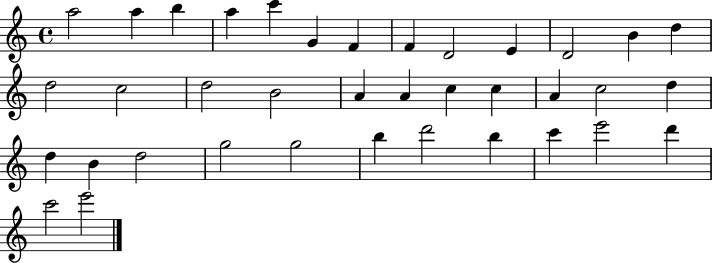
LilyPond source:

{
  \clef treble
  \time 4/4
  \defaultTimeSignature
  \key c \major
  a''2 a''4 b''4 | a''4 c'''4 g'4 f'4 | f'4 d'2 e'4 | d'2 b'4 d''4 | \break d''2 c''2 | d''2 b'2 | a'4 a'4 c''4 c''4 | a'4 c''2 d''4 | \break d''4 b'4 d''2 | g''2 g''2 | b''4 d'''2 b''4 | c'''4 e'''2 d'''4 | \break c'''2 e'''2 | \bar "|."
}